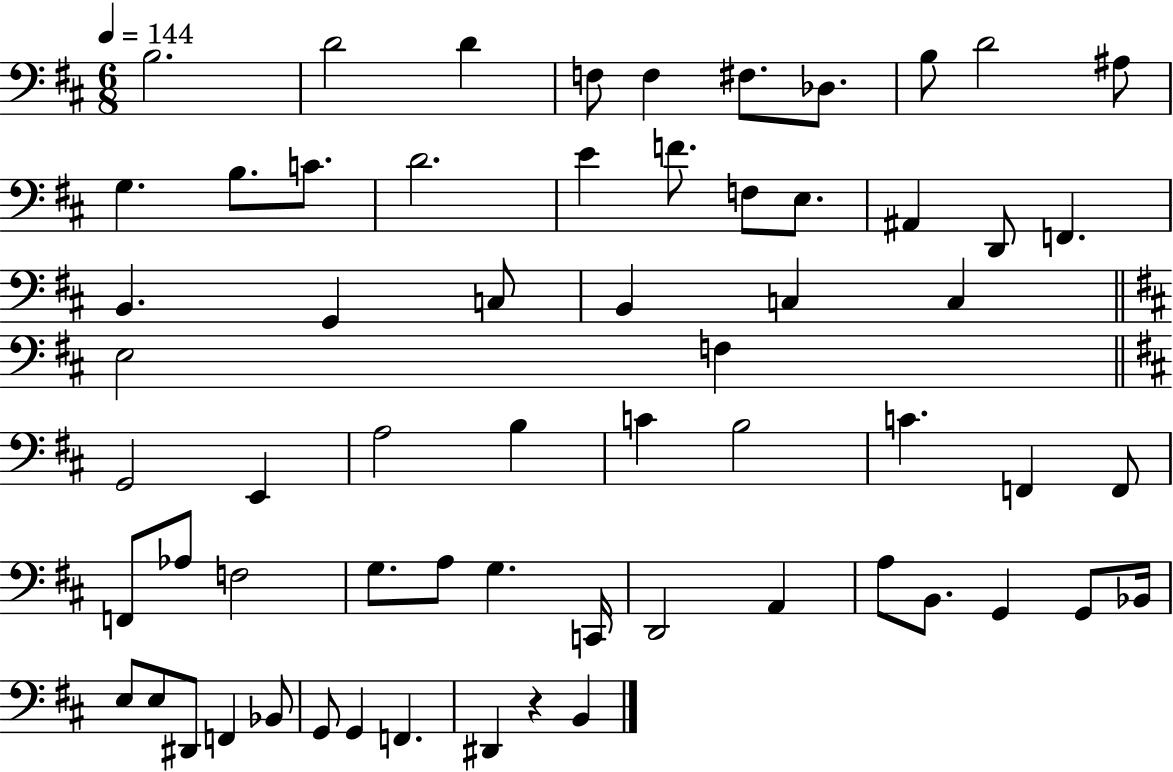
X:1
T:
M:6/8
L:1/8
Q:1/4=144
K:D clef=bass
B,6 | D4 D2 | =F, =F,2 ^F,3/2 _D,3/2 | B, D4 ^A, |
G,3 B,3/2 =C3/2 | D6 | E2 =F3/2 =F, E,3/2 | ^A,,2 D,, =F,,3 |
B,,3 G,,2 =C, | B,,2 =C,2 =C,2 ||
K:D clef=bass
E,4 =F,2 ||
K:D clef=bass
G,,4 E,,2 | A,4 B,2 | =C2 B,4 | =C3 =F,,2 =F,, |
=F,, _A, =F,4 | G,3/2 A, G,3 =C,,/2 | D,,4 A,,2 | A, B,,3/2 G,,2 G,, _B,,/2 |
E, E, ^D,, =F,,2 _B,, | G,, G,,2 =F,,3 | ^D,,2 z2 B,,2 |]